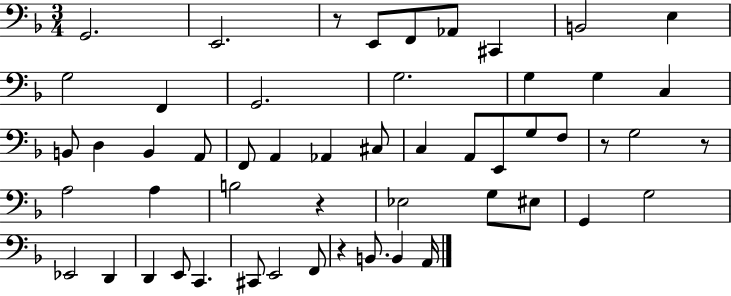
{
  \clef bass
  \numericTimeSignature
  \time 3/4
  \key f \major
  g,2. | e,2. | r8 e,8 f,8 aes,8 cis,4 | b,2 e4 | \break g2 f,4 | g,2. | g2. | g4 g4 c4 | \break b,8 d4 b,4 a,8 | f,8 a,4 aes,4 cis8 | c4 a,8 e,8 g8 f8 | r8 g2 r8 | \break a2 a4 | b2 r4 | ees2 g8 eis8 | g,4 g2 | \break ees,2 d,4 | d,4 e,8 c,4. | cis,8 e,2 f,8 | r4 b,8. b,4 a,16 | \break \bar "|."
}